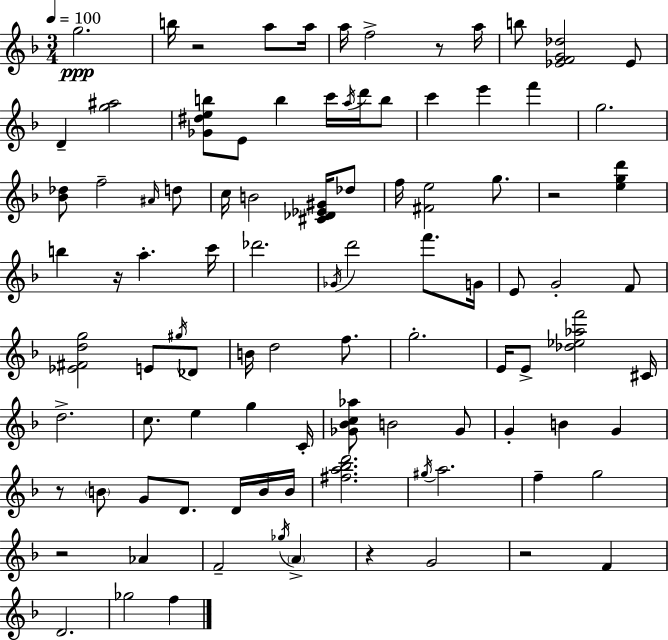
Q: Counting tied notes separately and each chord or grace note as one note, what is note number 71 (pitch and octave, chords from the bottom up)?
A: G4